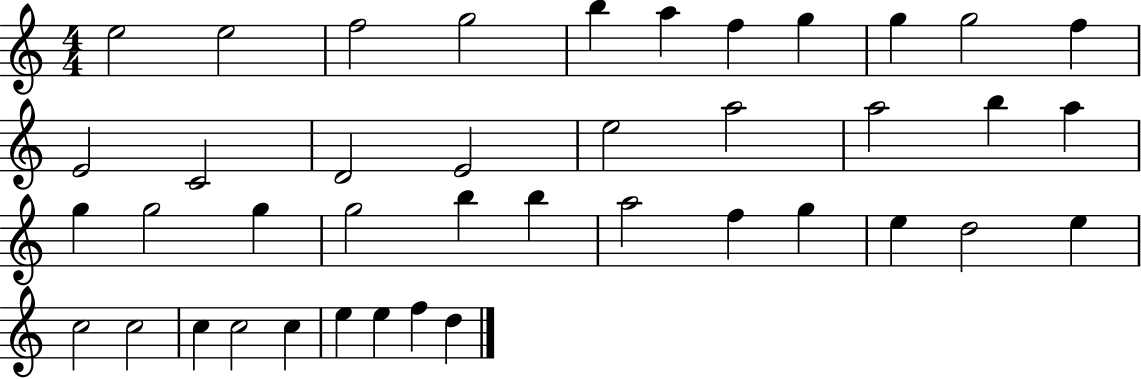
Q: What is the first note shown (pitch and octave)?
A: E5